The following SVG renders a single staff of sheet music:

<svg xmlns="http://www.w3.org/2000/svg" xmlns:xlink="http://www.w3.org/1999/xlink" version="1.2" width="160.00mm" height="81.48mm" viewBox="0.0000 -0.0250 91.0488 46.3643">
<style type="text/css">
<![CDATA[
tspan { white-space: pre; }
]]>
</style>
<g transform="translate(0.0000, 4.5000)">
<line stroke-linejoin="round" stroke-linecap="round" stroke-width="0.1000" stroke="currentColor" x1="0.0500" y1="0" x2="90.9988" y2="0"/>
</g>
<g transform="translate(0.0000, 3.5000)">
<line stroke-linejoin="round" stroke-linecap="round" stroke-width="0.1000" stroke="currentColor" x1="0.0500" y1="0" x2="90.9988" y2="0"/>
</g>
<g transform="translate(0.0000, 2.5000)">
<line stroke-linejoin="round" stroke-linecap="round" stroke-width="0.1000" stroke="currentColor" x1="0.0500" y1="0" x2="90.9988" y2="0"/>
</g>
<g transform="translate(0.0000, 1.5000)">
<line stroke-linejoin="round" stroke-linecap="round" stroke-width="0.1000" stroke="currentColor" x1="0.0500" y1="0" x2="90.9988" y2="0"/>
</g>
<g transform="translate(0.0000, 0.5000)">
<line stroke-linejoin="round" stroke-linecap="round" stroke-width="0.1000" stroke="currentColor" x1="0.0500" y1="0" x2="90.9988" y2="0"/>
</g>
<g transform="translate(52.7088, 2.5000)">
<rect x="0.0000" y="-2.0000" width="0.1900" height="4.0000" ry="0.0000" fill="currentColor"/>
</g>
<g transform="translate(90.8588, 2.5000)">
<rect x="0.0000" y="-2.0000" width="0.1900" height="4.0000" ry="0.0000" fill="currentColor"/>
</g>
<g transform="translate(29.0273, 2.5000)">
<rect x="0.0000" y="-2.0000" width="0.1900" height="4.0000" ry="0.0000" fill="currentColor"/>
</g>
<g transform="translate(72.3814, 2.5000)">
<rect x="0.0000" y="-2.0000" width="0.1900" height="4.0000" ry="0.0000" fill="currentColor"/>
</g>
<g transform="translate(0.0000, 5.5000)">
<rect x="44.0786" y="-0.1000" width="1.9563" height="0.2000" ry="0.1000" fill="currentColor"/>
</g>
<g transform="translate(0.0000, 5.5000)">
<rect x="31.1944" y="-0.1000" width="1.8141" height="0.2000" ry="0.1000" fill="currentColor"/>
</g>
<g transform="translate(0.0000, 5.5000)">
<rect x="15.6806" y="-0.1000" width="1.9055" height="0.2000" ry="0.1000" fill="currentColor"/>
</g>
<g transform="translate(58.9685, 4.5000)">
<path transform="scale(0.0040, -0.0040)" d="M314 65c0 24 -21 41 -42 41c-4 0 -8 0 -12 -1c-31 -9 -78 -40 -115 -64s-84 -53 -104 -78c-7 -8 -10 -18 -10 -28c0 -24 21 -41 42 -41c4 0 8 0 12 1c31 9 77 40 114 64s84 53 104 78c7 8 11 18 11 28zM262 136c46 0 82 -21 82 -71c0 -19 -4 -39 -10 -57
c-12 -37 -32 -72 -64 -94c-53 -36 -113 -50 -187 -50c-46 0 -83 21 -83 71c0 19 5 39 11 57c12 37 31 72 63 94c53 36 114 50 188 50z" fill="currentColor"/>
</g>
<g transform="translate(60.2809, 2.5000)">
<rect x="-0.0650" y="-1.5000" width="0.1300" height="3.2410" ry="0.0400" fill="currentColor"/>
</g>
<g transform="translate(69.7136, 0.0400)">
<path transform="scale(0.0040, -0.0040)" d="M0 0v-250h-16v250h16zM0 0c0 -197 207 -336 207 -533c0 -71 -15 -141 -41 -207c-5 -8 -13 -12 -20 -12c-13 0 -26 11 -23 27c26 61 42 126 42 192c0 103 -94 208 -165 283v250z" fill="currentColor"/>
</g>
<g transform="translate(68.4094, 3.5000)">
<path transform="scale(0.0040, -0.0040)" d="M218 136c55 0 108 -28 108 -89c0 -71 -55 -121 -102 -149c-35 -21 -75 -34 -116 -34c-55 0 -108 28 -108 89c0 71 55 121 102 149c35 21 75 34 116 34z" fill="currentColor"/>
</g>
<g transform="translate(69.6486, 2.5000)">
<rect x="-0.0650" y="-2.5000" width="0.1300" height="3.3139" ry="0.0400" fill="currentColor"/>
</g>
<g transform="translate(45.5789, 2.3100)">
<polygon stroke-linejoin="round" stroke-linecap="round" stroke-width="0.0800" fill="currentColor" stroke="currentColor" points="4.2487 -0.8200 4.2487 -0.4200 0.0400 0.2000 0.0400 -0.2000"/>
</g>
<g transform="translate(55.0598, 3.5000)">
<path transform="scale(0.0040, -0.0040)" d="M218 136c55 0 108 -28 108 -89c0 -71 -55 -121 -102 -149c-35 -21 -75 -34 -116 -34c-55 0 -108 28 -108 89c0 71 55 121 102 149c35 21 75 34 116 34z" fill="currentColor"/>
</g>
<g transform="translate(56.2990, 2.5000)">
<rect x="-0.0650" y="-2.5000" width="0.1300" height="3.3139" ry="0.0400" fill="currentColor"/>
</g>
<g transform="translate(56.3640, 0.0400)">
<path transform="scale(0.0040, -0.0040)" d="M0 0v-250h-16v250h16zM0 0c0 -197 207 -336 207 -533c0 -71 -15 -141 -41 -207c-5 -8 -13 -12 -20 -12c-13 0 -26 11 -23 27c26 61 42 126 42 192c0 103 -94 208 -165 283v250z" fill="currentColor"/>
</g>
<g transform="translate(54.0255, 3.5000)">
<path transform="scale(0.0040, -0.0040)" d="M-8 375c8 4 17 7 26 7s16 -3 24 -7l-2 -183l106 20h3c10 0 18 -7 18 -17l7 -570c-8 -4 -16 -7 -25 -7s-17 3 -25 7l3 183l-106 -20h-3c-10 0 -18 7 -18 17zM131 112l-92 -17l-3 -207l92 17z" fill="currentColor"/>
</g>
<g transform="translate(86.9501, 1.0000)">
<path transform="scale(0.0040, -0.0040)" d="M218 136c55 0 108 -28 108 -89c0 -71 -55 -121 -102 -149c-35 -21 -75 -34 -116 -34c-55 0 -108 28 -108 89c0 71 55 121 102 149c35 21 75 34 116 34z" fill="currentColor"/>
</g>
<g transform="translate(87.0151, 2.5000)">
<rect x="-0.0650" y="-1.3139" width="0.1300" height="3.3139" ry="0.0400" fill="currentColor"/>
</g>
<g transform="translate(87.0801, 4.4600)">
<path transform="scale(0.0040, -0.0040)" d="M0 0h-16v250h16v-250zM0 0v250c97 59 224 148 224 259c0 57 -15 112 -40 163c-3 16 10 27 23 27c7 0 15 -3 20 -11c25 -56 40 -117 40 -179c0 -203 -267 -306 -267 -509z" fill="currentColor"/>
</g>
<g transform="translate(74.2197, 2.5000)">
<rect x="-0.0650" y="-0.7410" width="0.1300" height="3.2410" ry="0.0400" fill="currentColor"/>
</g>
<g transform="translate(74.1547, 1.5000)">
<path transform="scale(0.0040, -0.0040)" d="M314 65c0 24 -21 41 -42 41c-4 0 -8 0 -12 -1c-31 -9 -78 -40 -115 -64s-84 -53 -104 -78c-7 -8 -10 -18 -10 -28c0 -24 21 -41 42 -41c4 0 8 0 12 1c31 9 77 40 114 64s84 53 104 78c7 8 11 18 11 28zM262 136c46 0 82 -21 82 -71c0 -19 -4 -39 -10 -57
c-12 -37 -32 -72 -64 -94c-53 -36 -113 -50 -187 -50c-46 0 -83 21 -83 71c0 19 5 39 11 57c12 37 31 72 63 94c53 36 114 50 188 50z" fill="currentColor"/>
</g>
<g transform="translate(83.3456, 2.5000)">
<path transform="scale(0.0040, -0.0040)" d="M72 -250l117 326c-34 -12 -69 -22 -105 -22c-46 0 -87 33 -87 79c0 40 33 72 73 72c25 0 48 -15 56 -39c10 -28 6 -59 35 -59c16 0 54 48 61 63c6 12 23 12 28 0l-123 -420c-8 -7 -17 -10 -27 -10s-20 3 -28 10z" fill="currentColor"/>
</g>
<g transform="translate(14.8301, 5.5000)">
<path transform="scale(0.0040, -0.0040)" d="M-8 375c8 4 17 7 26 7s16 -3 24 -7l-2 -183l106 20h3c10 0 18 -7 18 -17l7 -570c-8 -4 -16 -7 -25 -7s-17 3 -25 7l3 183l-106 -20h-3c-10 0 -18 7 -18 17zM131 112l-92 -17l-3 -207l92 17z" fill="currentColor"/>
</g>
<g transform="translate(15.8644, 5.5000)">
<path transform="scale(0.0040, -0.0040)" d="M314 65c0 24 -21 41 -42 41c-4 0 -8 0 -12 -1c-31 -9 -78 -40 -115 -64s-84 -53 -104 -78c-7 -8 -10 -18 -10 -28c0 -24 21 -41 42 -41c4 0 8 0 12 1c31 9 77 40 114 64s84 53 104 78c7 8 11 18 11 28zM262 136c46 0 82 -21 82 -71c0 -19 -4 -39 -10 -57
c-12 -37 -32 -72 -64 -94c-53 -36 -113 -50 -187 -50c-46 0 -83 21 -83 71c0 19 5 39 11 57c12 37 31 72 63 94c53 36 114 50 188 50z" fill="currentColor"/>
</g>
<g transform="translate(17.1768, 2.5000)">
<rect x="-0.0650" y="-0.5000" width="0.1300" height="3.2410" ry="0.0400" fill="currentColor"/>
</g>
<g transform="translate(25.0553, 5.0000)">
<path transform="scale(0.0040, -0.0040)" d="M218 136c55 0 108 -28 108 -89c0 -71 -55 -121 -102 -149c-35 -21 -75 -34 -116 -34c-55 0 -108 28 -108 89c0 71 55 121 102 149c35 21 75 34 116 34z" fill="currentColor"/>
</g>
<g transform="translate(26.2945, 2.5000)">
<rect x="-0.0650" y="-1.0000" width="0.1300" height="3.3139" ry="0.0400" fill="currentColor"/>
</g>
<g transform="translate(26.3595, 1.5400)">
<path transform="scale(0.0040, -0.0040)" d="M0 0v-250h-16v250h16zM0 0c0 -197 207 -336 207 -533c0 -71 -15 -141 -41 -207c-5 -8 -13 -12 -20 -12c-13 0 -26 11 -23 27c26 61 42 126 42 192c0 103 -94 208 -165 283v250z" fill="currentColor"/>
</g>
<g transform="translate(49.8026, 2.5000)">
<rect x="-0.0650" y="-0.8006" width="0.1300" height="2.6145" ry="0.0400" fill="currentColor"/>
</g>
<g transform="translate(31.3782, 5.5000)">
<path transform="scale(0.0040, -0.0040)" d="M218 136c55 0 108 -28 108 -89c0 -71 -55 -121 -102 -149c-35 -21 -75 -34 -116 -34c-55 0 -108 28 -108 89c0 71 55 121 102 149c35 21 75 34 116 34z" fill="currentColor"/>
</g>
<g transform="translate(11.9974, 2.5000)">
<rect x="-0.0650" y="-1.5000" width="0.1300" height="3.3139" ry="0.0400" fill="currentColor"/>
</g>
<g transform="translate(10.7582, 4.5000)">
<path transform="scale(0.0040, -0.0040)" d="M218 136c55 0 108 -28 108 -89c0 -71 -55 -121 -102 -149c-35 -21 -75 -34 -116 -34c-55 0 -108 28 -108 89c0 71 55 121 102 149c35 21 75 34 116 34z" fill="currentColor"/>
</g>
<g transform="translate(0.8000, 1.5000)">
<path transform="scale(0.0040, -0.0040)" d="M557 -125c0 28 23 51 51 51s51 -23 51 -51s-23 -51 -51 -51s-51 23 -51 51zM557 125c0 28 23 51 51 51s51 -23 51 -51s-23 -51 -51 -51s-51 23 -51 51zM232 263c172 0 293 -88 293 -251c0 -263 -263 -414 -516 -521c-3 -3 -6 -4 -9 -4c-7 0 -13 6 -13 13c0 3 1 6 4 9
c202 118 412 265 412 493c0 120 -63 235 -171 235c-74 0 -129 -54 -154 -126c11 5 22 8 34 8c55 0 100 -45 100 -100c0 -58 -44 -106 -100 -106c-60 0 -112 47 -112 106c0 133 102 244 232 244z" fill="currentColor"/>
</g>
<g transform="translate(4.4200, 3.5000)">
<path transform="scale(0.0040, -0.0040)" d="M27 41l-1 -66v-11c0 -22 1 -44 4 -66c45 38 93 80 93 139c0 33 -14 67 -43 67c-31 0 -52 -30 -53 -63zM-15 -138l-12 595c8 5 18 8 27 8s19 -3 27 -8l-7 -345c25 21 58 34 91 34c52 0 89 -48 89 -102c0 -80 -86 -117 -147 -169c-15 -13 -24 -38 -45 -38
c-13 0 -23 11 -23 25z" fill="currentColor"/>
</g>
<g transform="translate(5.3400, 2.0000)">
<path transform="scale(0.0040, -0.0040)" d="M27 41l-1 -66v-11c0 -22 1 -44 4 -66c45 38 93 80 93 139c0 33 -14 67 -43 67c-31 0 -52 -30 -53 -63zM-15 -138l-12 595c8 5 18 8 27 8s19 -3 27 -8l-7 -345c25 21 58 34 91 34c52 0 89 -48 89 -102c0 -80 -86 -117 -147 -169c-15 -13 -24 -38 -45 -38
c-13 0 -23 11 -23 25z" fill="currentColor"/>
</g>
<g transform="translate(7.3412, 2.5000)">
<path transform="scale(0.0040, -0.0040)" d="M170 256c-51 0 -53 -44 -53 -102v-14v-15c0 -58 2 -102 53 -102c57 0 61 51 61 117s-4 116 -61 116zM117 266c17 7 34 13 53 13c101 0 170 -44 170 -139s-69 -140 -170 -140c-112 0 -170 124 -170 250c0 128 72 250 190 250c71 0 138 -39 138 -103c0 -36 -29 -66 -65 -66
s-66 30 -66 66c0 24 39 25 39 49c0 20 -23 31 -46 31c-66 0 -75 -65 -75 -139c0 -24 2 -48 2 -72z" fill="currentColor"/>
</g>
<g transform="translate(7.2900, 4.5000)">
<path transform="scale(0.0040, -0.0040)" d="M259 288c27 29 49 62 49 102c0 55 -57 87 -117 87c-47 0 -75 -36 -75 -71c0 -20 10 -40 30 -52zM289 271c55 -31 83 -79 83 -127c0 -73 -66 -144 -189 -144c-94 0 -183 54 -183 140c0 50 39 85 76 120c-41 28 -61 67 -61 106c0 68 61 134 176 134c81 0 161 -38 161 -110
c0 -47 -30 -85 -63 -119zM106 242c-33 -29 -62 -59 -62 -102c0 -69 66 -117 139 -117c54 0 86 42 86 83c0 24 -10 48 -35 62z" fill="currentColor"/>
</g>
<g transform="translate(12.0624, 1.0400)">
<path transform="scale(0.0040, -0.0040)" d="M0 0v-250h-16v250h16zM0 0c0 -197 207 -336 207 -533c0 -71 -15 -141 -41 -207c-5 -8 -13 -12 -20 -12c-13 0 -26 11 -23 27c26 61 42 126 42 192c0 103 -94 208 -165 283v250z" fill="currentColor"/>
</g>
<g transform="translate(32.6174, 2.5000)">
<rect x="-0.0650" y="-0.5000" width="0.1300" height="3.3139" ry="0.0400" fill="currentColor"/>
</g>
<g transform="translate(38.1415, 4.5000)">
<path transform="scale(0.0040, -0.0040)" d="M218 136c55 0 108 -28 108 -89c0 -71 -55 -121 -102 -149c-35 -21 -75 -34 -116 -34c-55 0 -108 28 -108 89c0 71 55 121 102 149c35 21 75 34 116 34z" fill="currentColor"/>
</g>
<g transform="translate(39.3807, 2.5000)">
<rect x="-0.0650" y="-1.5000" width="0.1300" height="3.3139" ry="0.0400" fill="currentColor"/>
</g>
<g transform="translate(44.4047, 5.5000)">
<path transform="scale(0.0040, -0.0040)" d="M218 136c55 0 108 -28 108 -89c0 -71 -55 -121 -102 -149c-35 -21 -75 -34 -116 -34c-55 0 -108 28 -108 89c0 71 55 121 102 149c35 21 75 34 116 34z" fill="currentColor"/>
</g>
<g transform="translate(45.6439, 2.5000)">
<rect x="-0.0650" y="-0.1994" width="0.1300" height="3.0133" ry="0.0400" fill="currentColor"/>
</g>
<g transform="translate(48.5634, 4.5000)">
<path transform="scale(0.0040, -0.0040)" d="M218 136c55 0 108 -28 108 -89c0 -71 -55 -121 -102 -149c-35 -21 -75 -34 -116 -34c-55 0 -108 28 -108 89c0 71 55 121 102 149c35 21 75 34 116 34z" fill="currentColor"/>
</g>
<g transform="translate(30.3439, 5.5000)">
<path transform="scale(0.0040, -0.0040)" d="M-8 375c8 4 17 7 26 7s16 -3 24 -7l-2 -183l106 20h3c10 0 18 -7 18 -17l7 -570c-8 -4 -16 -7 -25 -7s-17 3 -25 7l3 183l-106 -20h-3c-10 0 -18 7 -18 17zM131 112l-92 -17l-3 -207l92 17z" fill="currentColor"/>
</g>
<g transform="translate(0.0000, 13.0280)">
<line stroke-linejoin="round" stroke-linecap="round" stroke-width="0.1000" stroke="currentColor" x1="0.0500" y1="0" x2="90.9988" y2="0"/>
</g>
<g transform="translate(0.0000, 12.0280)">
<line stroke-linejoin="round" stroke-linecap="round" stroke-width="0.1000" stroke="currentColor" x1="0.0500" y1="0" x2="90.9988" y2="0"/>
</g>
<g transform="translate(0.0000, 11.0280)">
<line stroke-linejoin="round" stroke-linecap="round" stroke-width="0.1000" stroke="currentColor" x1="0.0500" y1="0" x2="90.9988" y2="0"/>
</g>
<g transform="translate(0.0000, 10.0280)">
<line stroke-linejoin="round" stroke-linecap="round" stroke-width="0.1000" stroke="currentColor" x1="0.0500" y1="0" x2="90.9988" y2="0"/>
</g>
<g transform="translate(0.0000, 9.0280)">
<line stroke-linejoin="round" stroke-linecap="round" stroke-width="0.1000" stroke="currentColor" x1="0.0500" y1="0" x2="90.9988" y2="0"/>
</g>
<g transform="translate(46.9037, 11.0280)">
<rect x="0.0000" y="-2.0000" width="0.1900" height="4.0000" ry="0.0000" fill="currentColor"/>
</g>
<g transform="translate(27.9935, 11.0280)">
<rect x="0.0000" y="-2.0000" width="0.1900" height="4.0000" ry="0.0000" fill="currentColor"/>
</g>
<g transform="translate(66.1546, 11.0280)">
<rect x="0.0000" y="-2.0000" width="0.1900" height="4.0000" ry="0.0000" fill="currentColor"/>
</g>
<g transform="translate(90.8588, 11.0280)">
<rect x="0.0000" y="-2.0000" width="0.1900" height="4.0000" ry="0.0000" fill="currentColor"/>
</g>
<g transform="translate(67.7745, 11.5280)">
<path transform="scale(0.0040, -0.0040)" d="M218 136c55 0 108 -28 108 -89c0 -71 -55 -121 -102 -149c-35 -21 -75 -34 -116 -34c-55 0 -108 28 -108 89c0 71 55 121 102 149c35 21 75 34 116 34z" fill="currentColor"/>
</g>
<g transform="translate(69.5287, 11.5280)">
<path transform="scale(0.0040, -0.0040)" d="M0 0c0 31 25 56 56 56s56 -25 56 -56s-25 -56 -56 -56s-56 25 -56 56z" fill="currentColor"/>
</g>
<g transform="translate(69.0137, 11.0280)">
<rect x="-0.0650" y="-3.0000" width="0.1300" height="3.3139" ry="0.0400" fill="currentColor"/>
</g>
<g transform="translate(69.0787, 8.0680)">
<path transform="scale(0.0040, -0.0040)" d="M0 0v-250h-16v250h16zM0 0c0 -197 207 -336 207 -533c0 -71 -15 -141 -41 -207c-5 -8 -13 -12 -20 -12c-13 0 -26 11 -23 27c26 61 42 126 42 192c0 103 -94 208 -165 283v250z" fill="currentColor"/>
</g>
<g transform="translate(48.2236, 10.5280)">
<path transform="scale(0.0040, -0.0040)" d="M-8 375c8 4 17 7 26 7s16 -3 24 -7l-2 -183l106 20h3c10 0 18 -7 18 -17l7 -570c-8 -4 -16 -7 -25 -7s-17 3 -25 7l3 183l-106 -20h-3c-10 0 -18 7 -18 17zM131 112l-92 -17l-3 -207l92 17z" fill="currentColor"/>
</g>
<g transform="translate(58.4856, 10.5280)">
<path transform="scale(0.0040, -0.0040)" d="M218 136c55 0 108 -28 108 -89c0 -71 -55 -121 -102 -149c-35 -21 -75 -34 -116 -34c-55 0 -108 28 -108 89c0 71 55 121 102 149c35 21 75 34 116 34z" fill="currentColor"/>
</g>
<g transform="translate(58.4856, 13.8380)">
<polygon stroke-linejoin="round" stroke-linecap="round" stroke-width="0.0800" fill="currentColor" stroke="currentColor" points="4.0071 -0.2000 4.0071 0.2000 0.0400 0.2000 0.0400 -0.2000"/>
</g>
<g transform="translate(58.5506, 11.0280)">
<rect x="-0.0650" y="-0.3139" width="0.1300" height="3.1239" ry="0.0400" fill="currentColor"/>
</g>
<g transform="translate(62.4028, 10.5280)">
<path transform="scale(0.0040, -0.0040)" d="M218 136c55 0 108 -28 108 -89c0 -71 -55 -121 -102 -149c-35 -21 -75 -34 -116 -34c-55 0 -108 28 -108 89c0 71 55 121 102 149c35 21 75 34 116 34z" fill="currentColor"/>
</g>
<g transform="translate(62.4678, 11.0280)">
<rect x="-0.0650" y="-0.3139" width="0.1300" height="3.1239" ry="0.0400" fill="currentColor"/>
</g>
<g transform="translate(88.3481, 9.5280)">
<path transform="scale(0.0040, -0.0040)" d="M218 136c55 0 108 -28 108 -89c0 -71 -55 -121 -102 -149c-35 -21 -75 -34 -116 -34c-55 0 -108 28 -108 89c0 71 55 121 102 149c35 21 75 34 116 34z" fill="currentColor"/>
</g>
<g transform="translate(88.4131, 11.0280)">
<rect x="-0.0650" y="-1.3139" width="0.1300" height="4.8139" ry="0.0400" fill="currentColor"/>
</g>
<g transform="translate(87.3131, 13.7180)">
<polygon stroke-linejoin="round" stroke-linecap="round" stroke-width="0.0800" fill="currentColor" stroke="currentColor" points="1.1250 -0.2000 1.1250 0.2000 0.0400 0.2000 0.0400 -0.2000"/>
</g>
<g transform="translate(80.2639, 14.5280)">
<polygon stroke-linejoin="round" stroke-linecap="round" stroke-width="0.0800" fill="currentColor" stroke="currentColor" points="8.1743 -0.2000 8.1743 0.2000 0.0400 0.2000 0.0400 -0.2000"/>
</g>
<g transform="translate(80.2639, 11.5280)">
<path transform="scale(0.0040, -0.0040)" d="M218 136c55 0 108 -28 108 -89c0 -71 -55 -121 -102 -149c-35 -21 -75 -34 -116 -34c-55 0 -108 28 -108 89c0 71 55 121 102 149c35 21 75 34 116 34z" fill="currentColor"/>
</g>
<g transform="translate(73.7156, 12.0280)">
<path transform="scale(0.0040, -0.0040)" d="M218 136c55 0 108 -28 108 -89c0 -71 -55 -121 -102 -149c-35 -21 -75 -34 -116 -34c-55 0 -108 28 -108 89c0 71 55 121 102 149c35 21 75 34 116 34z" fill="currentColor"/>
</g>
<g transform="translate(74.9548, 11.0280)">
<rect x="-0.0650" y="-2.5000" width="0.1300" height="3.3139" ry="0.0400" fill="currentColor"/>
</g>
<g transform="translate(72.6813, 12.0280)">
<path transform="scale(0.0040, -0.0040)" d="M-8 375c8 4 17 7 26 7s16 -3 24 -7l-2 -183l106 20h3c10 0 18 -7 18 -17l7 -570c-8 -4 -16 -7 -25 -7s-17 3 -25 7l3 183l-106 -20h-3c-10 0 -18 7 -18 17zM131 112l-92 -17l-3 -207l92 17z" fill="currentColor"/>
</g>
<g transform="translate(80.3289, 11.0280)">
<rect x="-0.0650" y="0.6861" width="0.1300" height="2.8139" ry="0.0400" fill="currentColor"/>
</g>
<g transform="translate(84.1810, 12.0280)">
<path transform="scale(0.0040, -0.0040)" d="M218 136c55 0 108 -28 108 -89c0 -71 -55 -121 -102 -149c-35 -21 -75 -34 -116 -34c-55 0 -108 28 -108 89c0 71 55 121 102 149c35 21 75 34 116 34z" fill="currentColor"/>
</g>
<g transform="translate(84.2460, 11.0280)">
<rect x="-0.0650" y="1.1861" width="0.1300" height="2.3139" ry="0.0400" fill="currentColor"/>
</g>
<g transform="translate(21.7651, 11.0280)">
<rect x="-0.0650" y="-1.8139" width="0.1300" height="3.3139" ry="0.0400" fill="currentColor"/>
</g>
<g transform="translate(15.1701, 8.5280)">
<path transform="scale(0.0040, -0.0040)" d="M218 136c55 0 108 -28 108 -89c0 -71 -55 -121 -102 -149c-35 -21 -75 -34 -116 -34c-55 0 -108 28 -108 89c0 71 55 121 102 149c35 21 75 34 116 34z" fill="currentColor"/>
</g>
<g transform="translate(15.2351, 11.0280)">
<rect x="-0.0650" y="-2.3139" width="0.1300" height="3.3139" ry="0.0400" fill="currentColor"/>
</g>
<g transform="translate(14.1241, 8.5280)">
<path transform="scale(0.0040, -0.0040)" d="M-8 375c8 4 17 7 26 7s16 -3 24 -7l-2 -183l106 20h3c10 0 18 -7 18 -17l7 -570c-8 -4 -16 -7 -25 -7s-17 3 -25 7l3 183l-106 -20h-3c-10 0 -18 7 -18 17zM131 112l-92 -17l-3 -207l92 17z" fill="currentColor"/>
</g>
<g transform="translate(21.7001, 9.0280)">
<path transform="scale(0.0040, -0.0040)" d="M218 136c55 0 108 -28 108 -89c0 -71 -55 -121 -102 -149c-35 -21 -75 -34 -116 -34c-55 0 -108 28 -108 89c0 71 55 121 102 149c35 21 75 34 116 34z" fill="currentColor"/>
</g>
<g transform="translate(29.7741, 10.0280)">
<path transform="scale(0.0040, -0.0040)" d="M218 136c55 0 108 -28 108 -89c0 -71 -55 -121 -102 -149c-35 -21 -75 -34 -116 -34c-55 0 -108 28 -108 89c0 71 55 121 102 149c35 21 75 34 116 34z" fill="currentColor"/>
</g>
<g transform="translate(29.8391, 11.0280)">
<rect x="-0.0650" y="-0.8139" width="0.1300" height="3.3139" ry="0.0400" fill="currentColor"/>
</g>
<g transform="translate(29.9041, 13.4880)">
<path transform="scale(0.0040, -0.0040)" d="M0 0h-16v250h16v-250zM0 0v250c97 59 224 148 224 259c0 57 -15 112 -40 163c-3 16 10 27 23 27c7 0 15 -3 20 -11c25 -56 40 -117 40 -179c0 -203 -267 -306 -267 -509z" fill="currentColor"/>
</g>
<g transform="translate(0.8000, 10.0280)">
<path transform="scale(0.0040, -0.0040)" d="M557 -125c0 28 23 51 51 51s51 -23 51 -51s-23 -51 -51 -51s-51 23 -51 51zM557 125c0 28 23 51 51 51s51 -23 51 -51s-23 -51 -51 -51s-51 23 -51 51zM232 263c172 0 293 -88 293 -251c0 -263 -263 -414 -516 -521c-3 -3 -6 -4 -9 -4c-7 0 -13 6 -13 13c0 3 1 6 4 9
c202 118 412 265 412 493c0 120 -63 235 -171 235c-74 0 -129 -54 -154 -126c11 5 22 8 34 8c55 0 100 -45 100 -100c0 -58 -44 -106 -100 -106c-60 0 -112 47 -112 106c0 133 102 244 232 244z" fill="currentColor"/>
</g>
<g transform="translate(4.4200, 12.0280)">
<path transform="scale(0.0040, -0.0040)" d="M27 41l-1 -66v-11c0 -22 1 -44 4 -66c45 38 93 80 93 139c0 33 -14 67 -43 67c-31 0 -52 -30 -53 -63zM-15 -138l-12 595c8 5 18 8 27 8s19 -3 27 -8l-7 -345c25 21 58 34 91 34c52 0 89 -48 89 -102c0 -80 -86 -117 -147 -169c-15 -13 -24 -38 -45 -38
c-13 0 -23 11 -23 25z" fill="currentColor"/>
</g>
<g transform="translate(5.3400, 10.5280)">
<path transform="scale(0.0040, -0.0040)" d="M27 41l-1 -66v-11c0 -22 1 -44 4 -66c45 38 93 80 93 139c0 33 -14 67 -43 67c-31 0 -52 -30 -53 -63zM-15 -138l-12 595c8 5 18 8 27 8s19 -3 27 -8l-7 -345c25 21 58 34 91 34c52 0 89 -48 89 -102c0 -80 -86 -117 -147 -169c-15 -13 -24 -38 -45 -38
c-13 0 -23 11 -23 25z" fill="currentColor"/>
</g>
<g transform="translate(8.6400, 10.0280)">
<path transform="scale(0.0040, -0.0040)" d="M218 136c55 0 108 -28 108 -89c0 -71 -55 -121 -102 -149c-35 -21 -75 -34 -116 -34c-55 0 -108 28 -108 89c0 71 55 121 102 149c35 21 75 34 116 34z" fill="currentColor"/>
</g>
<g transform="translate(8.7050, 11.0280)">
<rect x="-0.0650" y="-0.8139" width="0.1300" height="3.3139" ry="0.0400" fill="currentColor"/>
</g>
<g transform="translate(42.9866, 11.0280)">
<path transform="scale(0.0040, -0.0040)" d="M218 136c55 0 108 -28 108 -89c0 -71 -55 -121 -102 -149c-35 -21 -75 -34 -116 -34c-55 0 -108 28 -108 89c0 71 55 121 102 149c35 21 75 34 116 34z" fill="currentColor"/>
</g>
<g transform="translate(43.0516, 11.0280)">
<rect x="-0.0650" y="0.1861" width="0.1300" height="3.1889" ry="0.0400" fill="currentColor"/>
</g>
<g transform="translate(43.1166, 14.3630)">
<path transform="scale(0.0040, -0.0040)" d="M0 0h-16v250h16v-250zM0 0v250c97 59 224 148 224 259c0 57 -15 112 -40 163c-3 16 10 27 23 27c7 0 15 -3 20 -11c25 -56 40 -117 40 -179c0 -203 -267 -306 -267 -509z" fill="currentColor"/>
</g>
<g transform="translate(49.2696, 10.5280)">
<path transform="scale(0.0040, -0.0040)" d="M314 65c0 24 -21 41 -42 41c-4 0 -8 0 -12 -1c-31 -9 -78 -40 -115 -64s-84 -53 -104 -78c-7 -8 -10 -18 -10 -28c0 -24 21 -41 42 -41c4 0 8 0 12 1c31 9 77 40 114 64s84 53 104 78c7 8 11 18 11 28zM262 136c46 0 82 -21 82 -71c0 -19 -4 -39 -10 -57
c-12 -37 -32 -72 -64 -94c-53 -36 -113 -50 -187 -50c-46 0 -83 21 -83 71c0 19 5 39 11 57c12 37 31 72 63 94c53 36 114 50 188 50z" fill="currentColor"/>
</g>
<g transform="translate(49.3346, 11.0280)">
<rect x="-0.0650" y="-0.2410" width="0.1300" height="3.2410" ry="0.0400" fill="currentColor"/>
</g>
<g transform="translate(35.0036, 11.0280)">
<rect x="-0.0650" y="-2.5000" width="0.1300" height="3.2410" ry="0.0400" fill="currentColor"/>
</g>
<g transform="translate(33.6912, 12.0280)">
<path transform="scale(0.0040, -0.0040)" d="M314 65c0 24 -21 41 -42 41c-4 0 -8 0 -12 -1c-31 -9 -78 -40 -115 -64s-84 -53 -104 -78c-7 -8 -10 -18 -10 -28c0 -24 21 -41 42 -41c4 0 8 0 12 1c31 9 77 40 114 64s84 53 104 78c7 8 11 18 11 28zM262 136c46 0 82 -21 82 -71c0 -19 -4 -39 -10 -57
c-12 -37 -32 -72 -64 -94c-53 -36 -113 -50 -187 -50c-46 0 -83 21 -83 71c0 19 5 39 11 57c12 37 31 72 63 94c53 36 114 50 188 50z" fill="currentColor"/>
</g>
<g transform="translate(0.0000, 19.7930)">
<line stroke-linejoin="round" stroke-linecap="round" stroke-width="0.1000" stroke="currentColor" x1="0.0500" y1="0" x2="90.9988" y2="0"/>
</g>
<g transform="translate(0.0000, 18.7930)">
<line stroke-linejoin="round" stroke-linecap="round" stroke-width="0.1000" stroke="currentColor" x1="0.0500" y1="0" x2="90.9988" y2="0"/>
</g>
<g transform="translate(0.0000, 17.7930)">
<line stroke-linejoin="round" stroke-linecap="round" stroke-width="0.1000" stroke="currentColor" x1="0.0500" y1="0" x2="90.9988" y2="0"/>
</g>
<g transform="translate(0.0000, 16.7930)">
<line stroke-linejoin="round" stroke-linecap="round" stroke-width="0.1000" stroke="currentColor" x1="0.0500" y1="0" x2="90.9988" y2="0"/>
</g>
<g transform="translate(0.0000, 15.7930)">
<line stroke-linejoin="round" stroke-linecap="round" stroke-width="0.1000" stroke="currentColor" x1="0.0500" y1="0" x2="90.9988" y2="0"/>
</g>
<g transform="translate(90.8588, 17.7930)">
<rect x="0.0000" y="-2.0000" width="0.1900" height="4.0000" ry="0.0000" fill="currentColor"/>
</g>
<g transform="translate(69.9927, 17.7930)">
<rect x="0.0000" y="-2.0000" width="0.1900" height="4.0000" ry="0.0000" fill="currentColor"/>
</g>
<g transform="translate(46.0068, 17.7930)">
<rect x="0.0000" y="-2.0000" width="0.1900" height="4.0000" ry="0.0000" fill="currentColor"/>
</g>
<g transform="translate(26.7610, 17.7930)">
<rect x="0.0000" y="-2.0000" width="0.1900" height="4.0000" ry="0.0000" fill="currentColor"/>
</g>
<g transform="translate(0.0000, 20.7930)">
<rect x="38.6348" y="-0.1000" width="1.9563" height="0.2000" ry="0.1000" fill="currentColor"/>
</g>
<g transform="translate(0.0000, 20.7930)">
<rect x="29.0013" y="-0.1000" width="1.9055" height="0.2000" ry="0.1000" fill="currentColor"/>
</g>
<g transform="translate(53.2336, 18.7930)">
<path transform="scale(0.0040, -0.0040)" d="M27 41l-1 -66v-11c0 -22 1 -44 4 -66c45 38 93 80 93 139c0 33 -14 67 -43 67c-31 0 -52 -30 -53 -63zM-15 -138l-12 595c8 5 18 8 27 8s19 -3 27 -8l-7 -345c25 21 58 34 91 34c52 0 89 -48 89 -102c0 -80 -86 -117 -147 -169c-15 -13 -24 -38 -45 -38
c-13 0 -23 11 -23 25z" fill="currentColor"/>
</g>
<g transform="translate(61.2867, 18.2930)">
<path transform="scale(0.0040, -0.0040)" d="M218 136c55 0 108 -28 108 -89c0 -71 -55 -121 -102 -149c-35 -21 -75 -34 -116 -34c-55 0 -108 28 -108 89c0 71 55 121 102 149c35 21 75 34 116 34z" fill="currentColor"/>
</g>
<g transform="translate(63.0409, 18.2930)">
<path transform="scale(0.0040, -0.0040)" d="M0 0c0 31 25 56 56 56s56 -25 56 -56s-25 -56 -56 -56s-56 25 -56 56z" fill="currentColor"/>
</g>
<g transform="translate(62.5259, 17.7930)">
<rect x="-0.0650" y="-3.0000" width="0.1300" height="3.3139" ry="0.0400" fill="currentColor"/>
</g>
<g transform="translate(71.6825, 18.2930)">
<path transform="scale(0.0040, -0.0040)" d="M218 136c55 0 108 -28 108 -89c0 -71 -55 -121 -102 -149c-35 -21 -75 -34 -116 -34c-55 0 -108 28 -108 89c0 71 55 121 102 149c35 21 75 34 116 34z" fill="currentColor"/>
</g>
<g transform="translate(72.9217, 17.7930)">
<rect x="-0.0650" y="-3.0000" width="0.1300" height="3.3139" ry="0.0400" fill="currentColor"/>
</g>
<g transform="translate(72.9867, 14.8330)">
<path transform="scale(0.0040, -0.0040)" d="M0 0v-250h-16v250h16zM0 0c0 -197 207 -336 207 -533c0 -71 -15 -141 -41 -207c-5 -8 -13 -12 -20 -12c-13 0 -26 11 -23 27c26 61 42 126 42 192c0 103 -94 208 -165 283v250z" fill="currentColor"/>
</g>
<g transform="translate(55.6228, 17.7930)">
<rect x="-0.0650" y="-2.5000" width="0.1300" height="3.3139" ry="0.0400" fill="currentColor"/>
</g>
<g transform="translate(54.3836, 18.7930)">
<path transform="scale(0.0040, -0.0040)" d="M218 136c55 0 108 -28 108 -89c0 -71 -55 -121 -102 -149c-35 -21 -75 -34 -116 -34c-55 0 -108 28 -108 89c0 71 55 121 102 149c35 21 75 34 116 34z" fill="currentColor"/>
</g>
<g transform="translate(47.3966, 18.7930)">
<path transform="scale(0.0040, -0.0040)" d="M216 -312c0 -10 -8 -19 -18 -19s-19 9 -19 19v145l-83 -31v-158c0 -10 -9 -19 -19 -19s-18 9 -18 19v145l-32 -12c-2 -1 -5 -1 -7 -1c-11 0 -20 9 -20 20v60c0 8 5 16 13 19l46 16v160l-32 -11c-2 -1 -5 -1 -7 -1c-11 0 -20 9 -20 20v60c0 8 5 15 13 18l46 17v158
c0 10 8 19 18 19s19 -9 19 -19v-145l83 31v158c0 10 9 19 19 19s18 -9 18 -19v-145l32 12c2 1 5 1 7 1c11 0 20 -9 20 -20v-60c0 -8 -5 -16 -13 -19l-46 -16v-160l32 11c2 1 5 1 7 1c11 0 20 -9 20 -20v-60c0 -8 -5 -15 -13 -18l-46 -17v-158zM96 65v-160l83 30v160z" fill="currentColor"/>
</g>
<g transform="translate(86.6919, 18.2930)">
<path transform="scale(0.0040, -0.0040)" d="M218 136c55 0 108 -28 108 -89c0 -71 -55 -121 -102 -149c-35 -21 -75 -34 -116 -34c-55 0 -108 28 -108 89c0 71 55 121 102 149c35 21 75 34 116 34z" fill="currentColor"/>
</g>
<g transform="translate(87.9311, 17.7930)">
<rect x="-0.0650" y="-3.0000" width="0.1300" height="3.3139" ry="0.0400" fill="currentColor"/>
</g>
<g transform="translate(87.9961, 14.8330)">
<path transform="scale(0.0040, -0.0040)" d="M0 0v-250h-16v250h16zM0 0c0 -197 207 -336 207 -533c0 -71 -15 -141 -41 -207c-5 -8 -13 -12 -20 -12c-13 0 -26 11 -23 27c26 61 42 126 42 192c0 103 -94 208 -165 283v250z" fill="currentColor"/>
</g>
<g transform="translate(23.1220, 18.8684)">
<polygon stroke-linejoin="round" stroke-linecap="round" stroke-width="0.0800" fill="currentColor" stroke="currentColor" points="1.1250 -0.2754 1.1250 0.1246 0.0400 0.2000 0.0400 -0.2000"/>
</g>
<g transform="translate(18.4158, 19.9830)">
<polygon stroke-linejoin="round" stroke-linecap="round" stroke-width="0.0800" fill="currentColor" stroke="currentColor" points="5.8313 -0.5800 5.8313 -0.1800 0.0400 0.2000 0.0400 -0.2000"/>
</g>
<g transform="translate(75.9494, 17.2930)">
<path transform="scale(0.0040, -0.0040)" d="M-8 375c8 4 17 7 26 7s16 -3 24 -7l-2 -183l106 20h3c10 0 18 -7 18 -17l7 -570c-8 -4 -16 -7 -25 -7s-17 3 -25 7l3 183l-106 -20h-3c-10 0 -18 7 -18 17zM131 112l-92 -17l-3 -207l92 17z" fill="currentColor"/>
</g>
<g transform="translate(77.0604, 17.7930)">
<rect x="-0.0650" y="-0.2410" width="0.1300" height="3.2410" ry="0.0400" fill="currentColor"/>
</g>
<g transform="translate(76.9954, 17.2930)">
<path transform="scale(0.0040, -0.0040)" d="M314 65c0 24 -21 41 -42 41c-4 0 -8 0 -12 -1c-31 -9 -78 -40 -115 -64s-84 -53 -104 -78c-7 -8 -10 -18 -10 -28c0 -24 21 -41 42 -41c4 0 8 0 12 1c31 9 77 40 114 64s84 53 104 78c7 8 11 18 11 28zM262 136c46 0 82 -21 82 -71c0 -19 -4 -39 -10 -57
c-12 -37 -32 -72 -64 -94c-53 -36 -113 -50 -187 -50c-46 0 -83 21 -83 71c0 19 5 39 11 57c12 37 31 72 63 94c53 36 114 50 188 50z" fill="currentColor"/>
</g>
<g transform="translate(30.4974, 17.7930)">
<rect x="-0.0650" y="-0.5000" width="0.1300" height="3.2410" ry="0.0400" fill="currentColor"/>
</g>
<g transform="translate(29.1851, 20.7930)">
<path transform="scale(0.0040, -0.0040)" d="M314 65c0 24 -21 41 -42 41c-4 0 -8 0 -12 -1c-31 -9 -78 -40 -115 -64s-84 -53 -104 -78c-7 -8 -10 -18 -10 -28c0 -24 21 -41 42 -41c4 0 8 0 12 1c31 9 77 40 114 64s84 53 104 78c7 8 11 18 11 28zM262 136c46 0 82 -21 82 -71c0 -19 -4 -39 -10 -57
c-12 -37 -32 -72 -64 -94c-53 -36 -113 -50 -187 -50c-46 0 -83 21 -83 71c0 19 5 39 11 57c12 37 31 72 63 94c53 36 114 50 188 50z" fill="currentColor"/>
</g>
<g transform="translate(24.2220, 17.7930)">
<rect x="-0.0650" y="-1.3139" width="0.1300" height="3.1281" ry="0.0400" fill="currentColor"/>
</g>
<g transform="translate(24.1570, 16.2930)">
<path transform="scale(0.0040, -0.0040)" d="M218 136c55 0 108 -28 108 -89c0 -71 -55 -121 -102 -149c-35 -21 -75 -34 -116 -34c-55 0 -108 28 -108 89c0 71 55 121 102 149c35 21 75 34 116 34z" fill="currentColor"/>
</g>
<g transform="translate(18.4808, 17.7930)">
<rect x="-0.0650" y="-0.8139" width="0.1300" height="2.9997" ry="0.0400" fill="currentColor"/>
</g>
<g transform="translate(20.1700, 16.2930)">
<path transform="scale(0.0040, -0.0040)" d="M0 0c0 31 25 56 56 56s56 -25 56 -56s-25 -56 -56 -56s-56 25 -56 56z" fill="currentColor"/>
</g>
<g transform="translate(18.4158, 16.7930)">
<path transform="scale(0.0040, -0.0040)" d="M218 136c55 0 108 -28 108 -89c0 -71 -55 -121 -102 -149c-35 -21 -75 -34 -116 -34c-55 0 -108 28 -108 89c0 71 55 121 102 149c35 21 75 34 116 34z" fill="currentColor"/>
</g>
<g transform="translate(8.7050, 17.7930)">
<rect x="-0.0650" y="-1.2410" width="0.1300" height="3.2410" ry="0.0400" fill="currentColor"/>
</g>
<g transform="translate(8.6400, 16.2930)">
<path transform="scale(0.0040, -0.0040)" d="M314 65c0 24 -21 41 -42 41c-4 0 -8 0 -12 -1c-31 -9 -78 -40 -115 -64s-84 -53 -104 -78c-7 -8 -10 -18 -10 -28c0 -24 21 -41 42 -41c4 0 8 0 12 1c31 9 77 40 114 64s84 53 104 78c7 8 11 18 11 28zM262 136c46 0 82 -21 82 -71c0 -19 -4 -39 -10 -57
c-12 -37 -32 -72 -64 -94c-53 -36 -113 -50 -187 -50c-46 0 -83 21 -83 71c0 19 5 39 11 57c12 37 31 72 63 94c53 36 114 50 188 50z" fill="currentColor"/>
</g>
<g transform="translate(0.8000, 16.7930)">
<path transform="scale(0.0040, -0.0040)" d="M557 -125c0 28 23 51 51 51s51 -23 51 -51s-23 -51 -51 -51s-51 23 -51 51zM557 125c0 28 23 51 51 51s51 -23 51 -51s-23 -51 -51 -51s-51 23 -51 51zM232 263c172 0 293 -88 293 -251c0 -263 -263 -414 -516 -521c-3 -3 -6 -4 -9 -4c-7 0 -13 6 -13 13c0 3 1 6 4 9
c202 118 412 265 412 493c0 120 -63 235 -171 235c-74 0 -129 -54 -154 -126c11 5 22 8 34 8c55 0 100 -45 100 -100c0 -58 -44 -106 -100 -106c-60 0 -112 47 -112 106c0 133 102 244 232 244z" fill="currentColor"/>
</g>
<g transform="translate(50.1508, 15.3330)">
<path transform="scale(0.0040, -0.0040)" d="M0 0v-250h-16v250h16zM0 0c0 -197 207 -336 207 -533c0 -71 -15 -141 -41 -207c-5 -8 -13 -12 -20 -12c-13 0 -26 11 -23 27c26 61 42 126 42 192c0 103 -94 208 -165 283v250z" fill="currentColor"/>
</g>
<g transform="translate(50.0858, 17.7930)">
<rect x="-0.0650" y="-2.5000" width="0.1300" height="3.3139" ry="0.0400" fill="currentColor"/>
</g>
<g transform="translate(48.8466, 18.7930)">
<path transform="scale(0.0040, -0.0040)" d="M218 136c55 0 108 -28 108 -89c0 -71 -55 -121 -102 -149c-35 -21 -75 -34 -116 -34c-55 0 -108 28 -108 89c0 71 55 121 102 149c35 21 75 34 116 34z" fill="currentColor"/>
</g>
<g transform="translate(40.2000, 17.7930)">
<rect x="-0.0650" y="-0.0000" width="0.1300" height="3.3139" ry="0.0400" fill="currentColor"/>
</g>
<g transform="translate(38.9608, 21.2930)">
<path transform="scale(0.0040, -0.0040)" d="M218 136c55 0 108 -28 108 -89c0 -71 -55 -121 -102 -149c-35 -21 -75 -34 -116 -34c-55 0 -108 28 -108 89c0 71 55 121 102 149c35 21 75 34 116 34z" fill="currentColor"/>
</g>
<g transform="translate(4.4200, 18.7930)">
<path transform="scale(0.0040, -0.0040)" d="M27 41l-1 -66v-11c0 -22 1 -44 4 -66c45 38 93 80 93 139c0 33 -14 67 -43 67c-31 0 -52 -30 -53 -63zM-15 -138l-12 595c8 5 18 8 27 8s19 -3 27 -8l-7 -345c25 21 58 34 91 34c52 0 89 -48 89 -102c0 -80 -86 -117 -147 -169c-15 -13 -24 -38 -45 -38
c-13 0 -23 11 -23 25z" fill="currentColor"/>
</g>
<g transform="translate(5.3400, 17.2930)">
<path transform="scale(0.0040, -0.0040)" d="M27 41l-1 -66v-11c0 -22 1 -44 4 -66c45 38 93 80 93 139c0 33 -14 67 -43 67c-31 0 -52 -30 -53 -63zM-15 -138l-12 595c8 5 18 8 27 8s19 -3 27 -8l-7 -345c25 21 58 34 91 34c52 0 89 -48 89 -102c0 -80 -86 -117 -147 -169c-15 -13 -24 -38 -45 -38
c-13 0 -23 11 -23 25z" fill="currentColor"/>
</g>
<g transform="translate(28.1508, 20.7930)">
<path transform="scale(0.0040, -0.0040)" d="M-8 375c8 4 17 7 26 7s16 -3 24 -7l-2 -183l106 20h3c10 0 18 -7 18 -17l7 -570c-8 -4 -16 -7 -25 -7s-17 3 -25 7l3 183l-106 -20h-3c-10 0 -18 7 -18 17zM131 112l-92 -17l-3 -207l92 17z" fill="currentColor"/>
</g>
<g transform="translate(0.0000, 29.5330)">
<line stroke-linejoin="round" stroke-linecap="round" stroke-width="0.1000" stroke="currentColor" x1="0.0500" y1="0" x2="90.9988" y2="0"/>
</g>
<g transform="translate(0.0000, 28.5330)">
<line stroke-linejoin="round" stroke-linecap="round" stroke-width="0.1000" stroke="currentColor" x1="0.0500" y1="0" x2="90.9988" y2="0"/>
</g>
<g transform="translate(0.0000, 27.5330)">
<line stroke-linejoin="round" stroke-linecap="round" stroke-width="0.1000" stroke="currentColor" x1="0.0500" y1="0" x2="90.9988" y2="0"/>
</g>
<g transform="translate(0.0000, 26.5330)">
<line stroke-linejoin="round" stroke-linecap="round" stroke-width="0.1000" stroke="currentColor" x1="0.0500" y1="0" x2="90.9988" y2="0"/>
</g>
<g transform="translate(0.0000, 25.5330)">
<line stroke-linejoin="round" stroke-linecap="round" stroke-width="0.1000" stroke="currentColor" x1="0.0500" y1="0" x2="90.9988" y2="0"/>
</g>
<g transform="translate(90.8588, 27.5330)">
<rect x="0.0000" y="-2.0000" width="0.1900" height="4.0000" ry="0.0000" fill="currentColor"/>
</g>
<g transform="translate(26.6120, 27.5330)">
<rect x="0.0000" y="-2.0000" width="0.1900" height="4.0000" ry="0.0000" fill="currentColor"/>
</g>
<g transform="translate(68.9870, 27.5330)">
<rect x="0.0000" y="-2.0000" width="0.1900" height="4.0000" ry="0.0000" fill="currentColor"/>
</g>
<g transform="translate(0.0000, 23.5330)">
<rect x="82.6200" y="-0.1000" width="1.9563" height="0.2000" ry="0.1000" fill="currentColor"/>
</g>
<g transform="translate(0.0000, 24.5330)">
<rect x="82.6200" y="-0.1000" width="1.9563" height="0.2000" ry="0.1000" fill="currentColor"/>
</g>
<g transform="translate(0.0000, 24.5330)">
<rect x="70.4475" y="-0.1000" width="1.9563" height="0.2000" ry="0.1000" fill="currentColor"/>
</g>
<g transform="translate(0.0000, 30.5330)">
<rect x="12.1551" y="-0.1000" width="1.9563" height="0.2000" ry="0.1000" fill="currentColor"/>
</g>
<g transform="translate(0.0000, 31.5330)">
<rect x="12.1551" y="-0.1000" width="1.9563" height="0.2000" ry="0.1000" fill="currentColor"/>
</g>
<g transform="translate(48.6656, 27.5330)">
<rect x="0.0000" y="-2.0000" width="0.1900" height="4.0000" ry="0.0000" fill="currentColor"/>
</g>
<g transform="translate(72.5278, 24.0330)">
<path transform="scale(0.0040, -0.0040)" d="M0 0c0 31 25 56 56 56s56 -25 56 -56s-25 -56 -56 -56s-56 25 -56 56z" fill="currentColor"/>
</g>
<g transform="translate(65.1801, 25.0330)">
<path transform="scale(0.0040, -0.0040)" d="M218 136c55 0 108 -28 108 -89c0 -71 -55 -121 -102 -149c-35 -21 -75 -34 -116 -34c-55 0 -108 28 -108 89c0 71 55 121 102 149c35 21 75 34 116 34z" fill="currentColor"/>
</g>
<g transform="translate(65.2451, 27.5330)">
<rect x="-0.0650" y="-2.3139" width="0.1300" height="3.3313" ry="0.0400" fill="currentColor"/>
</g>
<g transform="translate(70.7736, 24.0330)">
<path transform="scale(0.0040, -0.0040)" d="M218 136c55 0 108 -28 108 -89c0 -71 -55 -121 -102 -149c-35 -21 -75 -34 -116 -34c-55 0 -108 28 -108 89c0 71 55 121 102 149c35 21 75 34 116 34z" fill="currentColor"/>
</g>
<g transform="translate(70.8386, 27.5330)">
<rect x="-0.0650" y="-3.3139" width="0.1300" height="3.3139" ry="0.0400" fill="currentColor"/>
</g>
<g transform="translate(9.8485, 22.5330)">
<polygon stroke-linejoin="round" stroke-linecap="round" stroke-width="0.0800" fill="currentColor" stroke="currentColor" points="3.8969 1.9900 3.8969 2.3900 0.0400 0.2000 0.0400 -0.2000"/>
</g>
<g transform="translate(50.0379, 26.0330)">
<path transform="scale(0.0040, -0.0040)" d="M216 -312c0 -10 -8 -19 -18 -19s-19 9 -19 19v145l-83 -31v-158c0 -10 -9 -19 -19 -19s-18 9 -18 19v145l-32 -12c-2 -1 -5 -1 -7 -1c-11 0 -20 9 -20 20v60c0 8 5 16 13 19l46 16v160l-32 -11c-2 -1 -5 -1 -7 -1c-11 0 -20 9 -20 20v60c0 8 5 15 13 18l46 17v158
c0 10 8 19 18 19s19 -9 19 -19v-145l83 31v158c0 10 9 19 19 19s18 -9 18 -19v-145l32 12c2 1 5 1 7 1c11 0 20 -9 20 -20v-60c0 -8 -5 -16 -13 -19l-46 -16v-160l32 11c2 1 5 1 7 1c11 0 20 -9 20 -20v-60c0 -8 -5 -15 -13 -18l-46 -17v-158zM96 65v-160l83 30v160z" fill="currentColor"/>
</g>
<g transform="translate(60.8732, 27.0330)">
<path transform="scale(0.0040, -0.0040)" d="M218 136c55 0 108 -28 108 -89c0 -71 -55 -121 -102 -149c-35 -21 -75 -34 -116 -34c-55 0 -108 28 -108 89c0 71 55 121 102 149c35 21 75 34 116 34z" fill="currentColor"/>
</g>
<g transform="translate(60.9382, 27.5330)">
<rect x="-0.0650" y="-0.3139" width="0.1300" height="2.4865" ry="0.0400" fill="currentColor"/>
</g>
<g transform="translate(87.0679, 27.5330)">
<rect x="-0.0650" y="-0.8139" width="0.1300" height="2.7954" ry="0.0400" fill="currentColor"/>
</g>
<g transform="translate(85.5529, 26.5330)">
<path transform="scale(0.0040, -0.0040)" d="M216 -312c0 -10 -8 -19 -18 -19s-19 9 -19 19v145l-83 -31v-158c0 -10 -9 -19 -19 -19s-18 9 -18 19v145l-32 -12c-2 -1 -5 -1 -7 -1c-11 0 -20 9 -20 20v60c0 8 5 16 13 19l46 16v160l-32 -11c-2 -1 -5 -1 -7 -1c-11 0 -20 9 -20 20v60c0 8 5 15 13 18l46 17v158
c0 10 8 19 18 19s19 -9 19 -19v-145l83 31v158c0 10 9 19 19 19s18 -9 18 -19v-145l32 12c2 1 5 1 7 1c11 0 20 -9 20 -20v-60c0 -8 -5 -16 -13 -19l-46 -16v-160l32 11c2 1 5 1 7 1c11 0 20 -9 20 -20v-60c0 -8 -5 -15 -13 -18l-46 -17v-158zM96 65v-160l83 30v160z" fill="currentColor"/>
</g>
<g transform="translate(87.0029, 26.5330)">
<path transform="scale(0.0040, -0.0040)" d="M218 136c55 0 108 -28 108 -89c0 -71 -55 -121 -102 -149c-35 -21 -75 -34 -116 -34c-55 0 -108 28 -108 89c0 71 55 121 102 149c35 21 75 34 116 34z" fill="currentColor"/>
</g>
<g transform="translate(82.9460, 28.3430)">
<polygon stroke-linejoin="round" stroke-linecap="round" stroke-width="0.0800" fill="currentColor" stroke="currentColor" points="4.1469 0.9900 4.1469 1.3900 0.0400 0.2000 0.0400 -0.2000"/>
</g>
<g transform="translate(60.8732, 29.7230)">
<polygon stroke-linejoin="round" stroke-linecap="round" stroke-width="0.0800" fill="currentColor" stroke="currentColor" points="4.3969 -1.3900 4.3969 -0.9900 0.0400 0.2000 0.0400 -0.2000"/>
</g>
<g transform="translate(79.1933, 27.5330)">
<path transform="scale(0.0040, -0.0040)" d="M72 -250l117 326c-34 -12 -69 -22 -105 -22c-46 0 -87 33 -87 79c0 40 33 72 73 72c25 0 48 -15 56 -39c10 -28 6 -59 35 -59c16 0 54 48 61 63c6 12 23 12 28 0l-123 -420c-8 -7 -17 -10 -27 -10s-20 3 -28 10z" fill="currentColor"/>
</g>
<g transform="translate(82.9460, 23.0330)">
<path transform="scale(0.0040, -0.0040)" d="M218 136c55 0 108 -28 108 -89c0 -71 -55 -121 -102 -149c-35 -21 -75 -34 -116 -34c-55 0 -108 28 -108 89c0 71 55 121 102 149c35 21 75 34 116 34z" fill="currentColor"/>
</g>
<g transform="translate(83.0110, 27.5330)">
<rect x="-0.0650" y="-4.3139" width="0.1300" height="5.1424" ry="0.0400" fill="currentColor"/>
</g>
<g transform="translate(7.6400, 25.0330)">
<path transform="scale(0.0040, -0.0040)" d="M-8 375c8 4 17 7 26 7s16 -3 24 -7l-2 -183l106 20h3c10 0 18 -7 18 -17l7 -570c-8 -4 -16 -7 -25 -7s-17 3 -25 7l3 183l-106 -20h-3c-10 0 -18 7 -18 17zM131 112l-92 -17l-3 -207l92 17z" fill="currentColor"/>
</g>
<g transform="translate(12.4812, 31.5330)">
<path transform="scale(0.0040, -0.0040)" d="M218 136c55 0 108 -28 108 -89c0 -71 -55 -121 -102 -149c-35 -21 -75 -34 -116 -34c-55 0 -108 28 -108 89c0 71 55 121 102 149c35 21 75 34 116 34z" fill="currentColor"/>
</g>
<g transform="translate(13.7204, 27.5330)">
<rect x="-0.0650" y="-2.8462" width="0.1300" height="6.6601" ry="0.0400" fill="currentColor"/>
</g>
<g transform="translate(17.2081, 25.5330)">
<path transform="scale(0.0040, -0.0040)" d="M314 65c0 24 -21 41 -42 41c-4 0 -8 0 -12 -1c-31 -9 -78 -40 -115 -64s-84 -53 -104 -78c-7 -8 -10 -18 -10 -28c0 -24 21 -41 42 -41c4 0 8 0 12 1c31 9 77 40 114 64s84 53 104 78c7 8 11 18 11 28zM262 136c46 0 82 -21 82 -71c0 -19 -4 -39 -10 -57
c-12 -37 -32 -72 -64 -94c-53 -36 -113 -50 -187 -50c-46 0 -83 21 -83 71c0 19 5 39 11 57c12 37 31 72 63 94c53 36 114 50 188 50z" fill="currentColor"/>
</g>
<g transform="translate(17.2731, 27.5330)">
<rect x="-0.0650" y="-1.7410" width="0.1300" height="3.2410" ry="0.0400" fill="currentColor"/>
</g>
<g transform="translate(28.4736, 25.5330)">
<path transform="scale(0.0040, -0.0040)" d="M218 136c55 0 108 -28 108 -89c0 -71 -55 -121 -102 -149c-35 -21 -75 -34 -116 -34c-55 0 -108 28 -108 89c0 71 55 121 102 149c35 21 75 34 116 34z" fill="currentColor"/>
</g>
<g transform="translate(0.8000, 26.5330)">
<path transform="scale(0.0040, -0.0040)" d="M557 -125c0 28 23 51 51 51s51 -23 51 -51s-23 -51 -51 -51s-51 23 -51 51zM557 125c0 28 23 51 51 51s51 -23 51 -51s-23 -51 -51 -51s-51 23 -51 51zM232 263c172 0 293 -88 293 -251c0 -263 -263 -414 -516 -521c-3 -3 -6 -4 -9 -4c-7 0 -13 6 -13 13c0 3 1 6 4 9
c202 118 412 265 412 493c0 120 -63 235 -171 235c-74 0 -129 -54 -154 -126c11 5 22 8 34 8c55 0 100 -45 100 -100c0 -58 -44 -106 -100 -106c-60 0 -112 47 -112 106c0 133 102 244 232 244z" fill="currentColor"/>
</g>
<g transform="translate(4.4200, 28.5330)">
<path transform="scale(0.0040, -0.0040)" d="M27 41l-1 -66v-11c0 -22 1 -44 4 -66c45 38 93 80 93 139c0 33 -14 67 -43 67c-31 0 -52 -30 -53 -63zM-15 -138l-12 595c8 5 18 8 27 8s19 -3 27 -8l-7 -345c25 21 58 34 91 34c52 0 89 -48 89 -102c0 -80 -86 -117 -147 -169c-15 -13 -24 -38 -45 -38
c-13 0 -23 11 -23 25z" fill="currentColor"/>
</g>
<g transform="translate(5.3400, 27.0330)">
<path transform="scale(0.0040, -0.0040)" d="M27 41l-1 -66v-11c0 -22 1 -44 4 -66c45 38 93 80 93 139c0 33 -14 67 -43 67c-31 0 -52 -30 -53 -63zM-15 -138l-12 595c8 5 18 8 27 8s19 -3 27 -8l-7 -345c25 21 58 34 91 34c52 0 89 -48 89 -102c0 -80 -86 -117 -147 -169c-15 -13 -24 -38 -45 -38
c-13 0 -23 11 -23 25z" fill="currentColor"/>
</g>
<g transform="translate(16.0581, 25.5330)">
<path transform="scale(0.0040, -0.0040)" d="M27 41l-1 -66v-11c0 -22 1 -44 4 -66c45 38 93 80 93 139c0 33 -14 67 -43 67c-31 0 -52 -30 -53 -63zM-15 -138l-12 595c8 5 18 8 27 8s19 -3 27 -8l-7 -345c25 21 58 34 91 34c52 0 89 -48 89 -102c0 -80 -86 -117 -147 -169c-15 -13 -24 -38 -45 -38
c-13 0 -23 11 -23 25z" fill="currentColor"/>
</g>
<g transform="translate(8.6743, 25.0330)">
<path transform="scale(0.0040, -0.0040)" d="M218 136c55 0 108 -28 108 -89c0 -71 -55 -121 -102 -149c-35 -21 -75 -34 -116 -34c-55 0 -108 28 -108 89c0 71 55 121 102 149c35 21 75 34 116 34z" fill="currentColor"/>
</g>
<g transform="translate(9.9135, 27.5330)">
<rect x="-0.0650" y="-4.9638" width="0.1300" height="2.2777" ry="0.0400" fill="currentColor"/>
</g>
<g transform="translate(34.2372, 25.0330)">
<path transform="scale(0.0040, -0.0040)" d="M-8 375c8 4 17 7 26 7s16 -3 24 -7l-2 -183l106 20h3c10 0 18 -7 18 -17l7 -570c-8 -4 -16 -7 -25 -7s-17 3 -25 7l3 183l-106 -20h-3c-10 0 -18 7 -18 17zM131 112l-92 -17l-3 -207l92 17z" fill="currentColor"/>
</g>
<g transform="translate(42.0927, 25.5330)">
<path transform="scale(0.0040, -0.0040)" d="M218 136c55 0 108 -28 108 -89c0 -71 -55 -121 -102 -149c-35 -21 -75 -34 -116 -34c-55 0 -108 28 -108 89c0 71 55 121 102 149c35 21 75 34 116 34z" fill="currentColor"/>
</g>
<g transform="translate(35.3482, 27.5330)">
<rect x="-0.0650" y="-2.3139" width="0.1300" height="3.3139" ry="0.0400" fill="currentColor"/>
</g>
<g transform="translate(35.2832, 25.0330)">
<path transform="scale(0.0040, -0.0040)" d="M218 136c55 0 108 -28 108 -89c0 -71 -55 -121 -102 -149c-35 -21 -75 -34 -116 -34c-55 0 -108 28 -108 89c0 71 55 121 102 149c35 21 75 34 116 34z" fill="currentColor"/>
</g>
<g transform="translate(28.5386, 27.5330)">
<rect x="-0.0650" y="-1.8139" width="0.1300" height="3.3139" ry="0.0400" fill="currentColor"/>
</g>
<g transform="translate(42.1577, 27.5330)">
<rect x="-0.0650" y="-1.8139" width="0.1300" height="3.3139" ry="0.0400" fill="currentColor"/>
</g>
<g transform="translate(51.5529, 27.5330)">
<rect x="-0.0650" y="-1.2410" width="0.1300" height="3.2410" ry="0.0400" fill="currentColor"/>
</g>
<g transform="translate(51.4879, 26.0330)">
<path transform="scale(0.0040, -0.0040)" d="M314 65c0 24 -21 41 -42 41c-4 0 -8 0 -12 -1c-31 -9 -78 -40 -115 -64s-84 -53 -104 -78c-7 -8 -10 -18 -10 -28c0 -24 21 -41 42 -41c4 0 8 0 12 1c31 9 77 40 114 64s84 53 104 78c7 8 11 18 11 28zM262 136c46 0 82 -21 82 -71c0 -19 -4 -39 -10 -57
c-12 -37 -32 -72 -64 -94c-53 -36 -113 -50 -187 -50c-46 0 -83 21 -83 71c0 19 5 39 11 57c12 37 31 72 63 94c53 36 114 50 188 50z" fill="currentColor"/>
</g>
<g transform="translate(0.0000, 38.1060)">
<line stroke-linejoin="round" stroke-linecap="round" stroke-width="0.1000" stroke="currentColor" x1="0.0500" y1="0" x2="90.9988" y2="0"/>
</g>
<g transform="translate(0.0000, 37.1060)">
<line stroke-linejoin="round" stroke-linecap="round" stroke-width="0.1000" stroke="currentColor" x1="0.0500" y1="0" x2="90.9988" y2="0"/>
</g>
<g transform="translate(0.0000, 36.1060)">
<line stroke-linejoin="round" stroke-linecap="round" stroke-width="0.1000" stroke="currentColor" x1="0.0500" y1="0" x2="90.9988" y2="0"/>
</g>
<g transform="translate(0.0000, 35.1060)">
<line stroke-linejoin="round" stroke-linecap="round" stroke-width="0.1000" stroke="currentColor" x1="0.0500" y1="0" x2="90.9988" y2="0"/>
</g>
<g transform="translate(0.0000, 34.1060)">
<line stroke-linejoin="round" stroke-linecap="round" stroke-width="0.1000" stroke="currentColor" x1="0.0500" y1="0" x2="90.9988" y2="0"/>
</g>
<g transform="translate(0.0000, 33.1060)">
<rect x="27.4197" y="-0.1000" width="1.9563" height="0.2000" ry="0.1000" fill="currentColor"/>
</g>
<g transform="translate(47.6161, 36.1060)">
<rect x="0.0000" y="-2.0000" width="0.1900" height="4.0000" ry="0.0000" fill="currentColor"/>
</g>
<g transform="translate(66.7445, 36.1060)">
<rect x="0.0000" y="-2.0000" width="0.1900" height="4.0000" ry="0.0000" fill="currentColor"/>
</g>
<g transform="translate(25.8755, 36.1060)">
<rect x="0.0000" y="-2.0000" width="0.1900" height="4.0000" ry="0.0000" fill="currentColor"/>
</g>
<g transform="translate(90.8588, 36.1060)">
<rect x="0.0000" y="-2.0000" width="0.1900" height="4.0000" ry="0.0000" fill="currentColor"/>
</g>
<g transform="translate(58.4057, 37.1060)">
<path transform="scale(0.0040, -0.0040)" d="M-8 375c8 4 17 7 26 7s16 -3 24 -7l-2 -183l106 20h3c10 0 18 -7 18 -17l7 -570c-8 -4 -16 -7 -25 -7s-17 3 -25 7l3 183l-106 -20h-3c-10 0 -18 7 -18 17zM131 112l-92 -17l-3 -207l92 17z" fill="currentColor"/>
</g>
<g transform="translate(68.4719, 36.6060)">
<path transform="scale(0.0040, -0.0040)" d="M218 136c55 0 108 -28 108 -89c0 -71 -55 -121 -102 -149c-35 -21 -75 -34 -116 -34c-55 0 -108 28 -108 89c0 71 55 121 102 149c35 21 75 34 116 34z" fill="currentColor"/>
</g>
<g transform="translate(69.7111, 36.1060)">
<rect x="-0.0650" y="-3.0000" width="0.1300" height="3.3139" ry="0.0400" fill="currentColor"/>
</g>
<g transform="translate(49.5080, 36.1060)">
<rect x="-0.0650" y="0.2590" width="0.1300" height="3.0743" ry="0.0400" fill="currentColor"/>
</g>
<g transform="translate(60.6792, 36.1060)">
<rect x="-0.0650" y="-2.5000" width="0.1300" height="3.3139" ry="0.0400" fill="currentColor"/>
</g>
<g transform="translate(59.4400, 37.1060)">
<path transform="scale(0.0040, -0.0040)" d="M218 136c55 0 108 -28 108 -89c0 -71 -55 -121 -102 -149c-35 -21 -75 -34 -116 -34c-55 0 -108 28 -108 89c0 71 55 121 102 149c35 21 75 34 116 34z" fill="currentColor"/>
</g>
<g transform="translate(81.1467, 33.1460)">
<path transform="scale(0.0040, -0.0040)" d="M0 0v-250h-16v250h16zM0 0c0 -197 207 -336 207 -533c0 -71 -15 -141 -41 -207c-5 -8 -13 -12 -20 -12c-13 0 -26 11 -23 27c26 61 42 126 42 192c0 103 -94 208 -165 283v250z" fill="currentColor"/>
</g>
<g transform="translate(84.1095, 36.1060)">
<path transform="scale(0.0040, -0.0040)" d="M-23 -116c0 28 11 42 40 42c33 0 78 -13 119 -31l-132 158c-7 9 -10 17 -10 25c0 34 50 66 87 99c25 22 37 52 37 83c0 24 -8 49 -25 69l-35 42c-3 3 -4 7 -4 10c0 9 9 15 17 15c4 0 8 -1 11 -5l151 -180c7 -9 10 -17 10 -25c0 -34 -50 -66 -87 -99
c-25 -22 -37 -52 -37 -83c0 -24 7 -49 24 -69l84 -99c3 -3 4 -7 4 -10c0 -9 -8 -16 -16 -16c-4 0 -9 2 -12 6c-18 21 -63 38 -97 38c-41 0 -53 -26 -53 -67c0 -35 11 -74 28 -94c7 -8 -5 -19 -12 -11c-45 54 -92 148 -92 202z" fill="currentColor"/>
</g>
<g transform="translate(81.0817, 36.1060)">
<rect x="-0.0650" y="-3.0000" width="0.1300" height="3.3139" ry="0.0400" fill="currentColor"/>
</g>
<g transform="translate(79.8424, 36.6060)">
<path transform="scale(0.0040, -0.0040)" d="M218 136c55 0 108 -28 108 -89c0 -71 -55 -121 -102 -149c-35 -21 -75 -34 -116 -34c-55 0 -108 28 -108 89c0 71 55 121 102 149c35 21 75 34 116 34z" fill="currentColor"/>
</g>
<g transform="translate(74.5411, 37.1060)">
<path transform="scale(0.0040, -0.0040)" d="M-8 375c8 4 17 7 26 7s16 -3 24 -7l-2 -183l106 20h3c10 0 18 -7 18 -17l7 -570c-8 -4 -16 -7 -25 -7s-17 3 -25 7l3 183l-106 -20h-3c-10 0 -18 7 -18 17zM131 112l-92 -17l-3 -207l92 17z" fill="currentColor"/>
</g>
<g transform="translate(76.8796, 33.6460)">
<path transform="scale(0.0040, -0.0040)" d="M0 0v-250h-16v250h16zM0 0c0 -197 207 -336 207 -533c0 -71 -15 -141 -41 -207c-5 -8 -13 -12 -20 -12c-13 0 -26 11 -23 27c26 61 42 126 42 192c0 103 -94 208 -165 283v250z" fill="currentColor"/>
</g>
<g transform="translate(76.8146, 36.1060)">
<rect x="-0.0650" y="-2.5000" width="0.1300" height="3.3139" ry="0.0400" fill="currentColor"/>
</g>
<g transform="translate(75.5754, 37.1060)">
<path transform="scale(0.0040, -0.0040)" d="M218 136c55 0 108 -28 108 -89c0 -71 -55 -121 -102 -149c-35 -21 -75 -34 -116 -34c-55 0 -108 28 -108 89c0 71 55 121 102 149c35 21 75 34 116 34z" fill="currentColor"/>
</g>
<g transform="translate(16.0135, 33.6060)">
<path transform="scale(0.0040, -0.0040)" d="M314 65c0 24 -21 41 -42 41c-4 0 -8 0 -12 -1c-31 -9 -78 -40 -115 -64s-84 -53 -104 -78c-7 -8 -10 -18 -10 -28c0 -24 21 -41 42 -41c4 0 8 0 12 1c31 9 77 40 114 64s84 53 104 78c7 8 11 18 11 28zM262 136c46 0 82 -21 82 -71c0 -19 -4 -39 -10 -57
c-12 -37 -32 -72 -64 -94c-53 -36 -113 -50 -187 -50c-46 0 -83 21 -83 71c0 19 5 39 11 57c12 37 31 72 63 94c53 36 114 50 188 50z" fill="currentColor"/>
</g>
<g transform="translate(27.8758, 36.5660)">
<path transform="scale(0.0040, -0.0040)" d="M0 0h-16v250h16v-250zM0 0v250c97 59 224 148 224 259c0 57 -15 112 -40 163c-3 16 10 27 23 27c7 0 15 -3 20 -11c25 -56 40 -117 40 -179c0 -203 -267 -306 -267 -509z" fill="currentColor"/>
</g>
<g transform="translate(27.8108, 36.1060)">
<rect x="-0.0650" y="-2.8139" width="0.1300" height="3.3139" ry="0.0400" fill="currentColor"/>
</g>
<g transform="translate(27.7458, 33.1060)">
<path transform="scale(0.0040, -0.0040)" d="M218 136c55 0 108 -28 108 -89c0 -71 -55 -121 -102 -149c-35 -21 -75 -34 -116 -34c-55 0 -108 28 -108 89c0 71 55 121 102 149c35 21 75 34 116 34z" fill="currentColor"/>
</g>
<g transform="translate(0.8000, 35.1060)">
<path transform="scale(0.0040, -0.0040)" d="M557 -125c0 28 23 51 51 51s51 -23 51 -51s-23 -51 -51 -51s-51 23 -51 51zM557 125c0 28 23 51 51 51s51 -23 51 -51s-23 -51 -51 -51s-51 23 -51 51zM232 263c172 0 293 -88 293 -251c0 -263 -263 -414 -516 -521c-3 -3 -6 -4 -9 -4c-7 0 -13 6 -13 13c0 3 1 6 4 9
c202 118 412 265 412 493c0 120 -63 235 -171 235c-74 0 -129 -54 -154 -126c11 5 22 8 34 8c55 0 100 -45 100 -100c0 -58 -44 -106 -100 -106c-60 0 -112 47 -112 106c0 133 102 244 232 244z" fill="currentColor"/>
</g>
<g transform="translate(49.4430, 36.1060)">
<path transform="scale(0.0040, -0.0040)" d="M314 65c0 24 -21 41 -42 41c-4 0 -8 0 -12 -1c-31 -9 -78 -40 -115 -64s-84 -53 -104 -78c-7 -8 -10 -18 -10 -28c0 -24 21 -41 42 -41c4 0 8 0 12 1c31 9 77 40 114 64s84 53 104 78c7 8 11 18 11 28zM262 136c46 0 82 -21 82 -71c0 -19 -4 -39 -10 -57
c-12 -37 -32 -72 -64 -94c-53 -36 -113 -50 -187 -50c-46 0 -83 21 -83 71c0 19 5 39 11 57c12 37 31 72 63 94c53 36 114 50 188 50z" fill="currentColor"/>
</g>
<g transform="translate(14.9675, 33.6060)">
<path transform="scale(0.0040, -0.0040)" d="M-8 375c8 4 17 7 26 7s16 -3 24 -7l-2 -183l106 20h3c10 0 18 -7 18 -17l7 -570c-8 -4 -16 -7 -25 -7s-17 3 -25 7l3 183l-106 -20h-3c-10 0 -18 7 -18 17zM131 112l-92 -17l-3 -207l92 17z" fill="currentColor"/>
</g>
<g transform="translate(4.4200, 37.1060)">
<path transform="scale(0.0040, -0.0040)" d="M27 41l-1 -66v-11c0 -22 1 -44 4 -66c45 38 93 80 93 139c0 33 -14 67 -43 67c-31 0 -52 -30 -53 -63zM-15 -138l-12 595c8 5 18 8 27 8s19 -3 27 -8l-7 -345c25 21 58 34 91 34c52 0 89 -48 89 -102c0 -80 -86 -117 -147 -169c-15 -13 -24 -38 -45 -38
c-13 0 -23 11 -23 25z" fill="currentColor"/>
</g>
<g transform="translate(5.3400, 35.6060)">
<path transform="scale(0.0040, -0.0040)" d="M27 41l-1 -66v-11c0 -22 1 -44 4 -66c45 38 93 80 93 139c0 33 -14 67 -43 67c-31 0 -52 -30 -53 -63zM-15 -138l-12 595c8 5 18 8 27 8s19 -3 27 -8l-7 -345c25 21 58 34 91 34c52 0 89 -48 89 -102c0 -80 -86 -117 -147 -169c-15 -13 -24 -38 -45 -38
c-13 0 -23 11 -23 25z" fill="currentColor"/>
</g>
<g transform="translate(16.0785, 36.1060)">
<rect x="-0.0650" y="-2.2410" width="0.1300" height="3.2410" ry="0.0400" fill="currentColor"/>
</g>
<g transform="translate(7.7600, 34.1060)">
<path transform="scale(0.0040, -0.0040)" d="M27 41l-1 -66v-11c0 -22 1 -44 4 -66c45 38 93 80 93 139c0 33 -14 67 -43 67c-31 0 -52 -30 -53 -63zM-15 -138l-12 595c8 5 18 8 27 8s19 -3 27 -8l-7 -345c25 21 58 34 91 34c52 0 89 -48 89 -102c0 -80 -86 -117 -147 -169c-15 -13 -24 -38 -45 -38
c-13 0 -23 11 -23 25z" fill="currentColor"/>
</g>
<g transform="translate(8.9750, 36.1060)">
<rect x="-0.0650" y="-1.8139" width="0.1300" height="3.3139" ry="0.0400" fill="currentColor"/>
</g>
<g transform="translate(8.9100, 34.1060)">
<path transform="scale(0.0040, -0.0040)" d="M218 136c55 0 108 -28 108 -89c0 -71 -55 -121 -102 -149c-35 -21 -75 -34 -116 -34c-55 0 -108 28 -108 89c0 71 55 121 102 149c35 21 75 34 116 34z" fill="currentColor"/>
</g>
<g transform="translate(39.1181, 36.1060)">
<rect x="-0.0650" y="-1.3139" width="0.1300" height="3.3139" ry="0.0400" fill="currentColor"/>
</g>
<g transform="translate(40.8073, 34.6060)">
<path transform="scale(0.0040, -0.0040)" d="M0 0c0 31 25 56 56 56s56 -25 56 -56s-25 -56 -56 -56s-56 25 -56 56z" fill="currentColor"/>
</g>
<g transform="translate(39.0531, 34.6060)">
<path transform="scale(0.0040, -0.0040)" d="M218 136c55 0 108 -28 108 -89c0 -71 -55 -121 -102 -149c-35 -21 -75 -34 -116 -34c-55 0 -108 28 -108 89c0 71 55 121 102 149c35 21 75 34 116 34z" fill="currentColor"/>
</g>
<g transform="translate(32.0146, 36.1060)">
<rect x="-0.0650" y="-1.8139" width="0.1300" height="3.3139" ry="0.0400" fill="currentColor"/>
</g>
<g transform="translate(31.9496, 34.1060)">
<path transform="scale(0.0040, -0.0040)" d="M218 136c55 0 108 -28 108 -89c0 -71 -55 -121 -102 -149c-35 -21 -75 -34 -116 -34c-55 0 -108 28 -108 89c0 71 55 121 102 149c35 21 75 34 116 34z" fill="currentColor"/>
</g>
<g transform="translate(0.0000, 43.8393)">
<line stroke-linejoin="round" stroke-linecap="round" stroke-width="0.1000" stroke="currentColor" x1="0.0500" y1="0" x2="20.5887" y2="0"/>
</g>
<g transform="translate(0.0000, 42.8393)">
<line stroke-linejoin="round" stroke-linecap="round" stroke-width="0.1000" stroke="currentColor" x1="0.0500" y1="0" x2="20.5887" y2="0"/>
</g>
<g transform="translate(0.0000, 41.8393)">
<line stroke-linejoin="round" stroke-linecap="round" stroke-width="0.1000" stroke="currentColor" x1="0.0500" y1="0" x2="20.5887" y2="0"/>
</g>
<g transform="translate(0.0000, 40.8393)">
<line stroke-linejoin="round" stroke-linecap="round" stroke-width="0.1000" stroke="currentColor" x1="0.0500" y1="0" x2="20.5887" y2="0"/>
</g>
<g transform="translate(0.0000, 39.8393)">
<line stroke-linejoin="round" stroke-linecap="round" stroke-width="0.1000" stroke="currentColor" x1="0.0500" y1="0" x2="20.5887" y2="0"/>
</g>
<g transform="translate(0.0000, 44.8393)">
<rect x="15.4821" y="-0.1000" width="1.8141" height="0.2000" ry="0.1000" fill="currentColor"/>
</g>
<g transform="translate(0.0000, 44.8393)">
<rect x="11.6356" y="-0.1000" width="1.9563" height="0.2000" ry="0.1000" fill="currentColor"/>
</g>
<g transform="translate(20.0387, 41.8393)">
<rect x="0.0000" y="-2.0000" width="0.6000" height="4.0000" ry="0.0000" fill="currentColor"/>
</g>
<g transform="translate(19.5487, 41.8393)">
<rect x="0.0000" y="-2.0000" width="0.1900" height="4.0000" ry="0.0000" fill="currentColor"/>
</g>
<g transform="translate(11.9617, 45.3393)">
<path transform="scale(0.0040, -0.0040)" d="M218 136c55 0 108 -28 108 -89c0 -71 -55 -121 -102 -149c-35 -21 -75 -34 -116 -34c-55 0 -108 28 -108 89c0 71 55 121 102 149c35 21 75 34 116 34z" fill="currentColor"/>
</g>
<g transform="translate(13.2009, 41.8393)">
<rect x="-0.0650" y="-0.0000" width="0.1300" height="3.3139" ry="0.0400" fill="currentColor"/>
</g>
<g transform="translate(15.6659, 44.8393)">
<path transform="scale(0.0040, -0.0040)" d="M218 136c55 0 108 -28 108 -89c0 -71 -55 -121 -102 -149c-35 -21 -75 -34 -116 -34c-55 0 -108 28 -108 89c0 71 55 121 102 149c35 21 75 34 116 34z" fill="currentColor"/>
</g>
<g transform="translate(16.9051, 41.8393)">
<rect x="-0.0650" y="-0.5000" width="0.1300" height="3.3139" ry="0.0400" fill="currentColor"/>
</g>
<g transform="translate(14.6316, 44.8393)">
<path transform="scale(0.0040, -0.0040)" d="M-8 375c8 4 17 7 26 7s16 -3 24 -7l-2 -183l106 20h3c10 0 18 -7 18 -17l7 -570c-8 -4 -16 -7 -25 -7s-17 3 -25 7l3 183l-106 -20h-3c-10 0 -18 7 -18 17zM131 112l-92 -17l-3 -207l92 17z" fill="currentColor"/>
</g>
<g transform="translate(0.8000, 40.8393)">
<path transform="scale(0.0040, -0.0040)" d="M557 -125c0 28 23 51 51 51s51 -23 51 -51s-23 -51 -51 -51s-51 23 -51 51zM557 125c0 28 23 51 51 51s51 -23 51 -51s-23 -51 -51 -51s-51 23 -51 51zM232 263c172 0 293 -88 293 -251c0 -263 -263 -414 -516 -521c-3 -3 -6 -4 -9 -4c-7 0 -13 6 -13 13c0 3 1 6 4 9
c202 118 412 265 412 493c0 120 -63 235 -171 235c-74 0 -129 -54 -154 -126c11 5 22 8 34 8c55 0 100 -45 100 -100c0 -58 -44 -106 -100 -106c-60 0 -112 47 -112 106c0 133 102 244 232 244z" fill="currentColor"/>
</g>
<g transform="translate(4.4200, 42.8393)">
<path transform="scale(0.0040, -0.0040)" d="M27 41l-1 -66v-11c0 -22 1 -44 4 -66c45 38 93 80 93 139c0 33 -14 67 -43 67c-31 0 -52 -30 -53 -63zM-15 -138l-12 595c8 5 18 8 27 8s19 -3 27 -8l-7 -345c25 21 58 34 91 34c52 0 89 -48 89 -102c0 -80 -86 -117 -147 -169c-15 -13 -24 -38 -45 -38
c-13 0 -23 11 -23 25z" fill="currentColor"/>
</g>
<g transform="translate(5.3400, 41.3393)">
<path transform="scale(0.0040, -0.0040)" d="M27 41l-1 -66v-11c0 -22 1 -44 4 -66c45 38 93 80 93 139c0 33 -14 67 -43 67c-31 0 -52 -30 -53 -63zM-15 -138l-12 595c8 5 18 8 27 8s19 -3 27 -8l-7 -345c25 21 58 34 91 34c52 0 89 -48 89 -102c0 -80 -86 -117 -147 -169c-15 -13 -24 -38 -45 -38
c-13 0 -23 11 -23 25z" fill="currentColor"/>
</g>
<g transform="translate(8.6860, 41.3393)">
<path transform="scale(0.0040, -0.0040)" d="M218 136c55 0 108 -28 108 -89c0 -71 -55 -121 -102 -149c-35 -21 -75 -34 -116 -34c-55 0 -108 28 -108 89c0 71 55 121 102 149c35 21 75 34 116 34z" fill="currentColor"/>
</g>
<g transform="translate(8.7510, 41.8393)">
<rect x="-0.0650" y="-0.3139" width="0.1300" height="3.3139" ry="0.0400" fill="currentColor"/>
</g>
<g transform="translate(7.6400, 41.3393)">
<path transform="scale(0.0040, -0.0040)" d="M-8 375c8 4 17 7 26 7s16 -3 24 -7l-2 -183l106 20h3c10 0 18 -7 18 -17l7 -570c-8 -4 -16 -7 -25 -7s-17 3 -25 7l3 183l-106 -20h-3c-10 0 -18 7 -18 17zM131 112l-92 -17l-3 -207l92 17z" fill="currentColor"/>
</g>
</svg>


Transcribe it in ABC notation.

X:1
T:
M:6/8
L:1/8
K:Bb clef=bass
G,, =E,,4 F,, | =E,,2 G,,2 =E,, G,, | =B,, G,,4 =B,, | F,4 z G, |
F,2 =B,2 A,2 | F, B,,4 D, | =E,4 =E, =E, | C,3/2 =B,,2 C, =B,, G,/2 |
G,4 F,3/2 G,/2 | =E,,4 D,,2 | ^B,, _B,,2 C,3 | C, =E,4 C, |
=B, C,, _A,4 | A,2 =B,2 A,2 | ^G,4 E, B, | D3 z F ^F, |
_A,2 =B,4 | C A,2 G,3 | D,4 =B,,2 | C,2 =B,, C, z2 |
=E,2 D,,2 =E,,2 |]